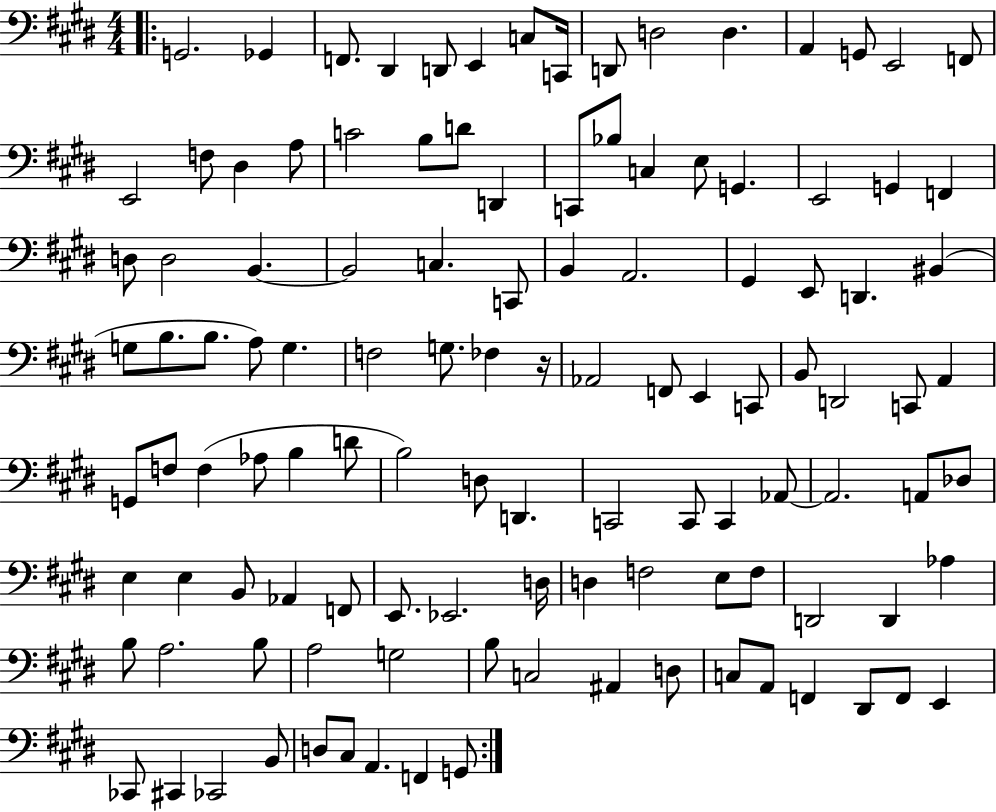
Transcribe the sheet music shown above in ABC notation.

X:1
T:
M:4/4
L:1/8
K:E clef=bass
|: =G,,6 _G,,2 | =F,,3/2 D,,2 =D,, E,,2 =C, =C,,/2 | =D,, =D,4 =D,3 | A,,2 =G,, E,,4 =F,, |
E,,4 =F, D,2 A, | =C4 B, =D =D,,2 | =C,, _B, =C,2 E, =G,,3 | E,,4 =G,,2 =F,,2 |
=D, =D,4 B,,3- | B,,4 =C,3 =C,, | B,,2 A,,6 | G,,2 E,, =D,,3 (^B,,2 |
=G, B,3/2 B,3/2 A,) =G,3 | =F,4 =G,3/2 _F,2 z/2 | _A,,4 =F,, E,,2 =C,, | B,, =D,,4 =C,, A,,2 |
=G,, =F, (=F,2 _A, B,2 =D | B,4) =D, =D,,3 | =C,,4 =C,, =C,,2 _A,,- | _A,,6 =A,, _D, |
E,2 E,2 B,, _A,,2 =F,, | E,,3/2 _E,,6 =D,/2 | =D,2 =F,4 E, =F, | =D,,4 =D,,2 _A,2 |
B, A,6 B, | A,4 =G,4 | B, =C,4 ^A,,2 =D, | =C, A,, =F,,2 D,, =F,, E,,2 |
_C,, ^C,,2 _C,,4 B,, | =D, C, A,,3 =F,,2 =G,, :|